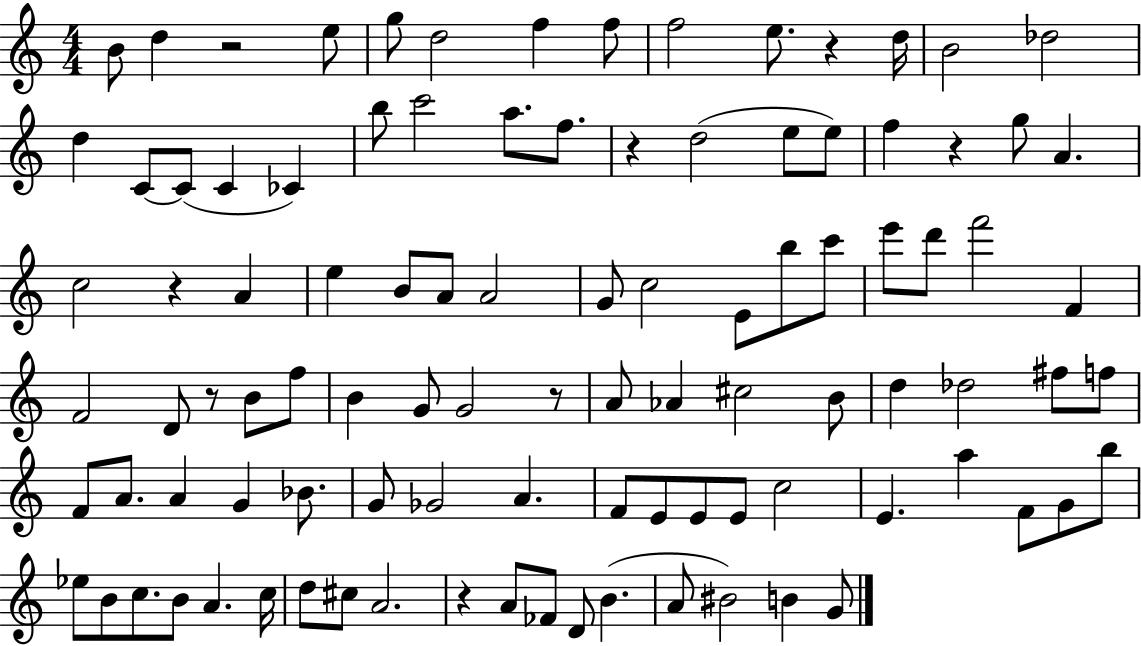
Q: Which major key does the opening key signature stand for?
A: C major